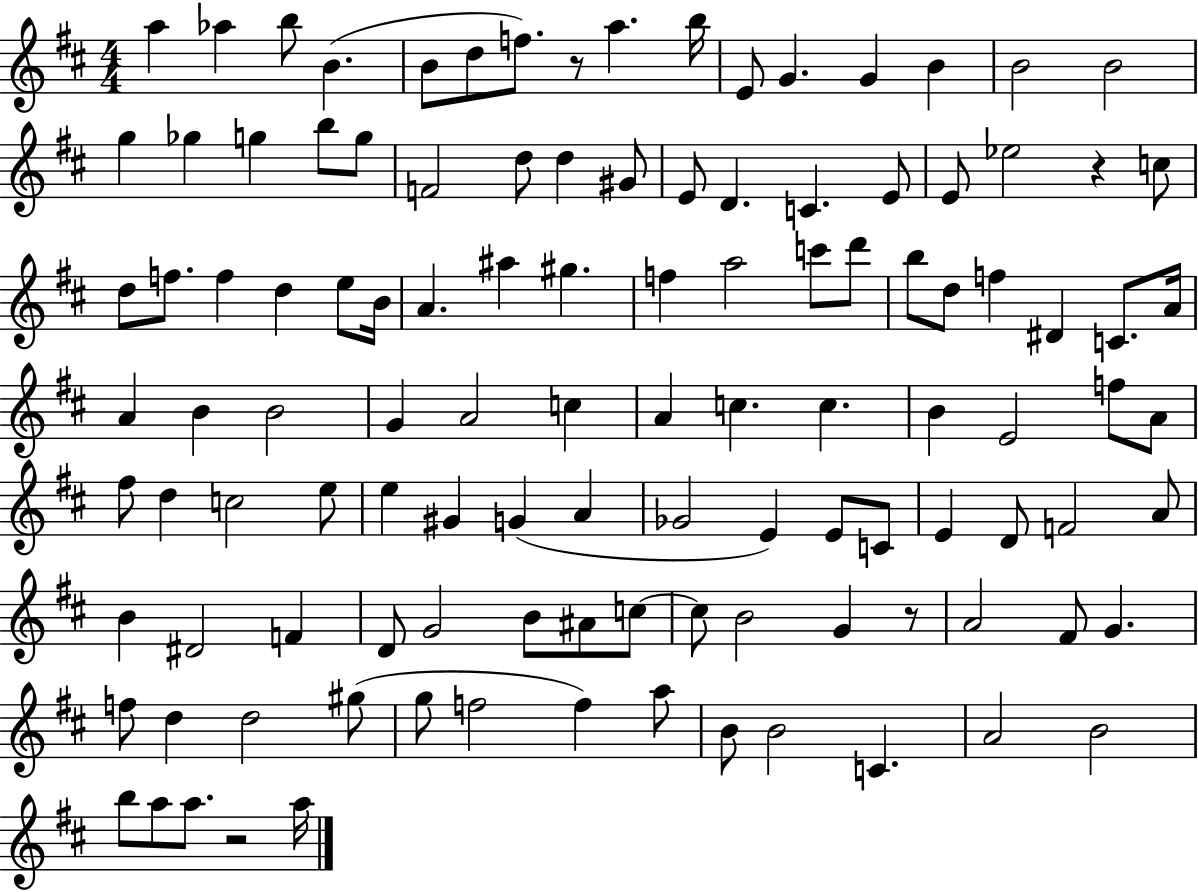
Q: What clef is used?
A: treble